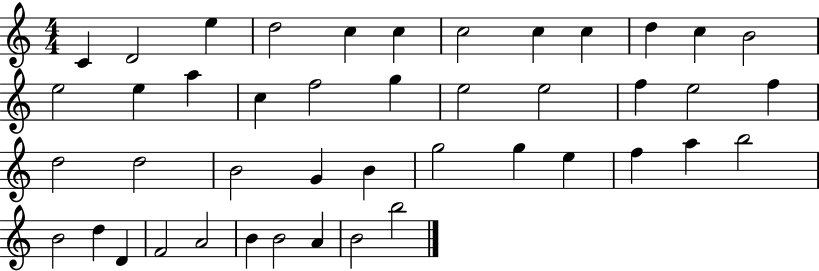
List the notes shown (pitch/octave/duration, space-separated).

C4/q D4/h E5/q D5/h C5/q C5/q C5/h C5/q C5/q D5/q C5/q B4/h E5/h E5/q A5/q C5/q F5/h G5/q E5/h E5/h F5/q E5/h F5/q D5/h D5/h B4/h G4/q B4/q G5/h G5/q E5/q F5/q A5/q B5/h B4/h D5/q D4/q F4/h A4/h B4/q B4/h A4/q B4/h B5/h